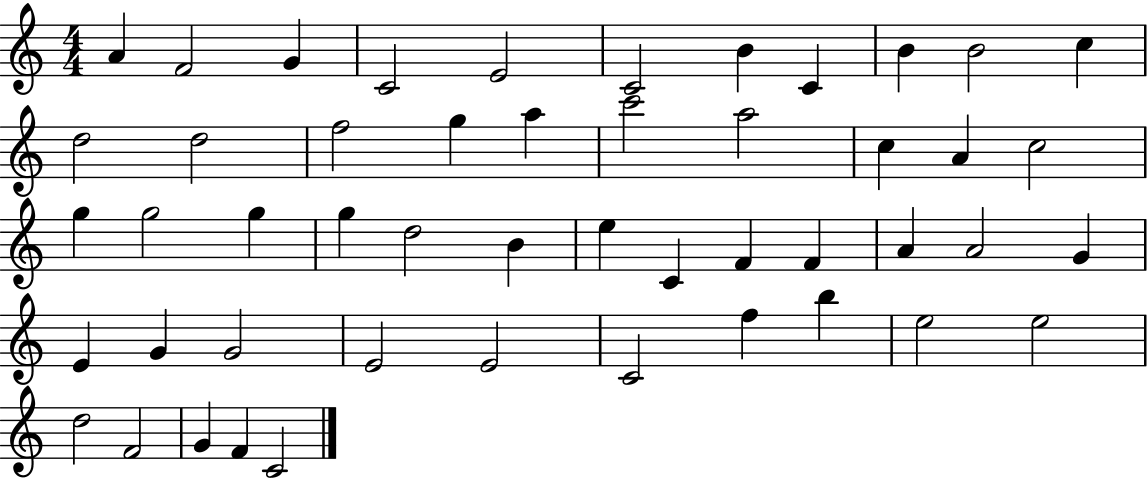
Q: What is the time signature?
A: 4/4